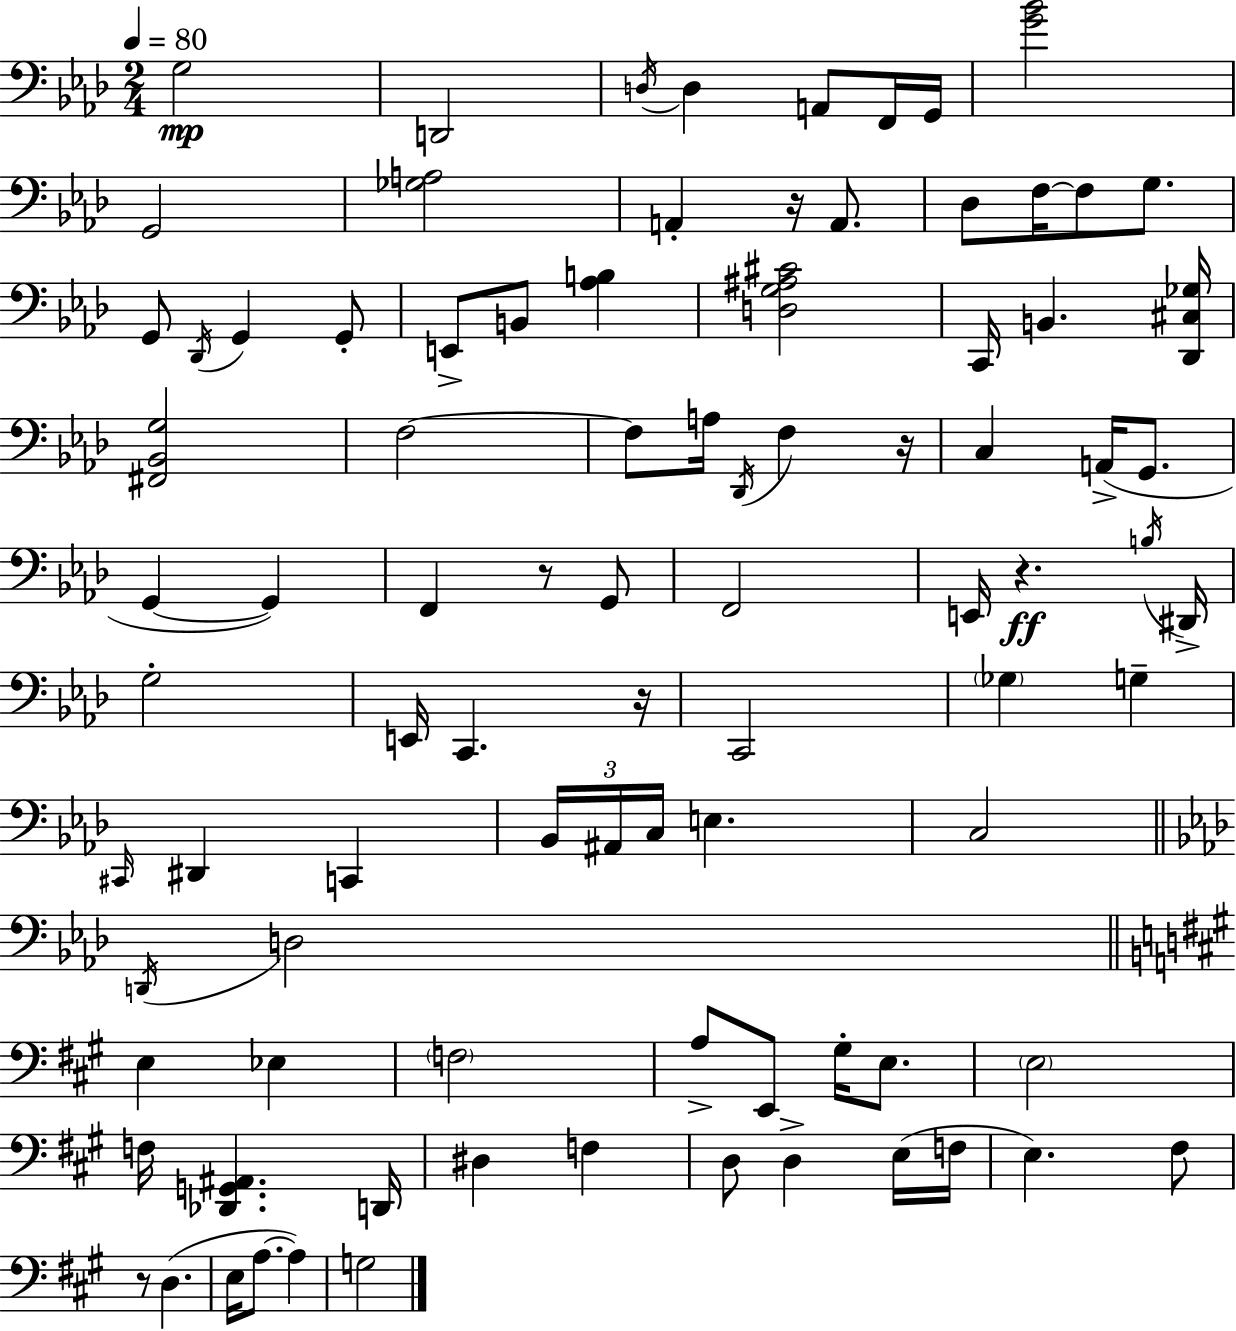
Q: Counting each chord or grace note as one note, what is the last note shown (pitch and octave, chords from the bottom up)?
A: G3